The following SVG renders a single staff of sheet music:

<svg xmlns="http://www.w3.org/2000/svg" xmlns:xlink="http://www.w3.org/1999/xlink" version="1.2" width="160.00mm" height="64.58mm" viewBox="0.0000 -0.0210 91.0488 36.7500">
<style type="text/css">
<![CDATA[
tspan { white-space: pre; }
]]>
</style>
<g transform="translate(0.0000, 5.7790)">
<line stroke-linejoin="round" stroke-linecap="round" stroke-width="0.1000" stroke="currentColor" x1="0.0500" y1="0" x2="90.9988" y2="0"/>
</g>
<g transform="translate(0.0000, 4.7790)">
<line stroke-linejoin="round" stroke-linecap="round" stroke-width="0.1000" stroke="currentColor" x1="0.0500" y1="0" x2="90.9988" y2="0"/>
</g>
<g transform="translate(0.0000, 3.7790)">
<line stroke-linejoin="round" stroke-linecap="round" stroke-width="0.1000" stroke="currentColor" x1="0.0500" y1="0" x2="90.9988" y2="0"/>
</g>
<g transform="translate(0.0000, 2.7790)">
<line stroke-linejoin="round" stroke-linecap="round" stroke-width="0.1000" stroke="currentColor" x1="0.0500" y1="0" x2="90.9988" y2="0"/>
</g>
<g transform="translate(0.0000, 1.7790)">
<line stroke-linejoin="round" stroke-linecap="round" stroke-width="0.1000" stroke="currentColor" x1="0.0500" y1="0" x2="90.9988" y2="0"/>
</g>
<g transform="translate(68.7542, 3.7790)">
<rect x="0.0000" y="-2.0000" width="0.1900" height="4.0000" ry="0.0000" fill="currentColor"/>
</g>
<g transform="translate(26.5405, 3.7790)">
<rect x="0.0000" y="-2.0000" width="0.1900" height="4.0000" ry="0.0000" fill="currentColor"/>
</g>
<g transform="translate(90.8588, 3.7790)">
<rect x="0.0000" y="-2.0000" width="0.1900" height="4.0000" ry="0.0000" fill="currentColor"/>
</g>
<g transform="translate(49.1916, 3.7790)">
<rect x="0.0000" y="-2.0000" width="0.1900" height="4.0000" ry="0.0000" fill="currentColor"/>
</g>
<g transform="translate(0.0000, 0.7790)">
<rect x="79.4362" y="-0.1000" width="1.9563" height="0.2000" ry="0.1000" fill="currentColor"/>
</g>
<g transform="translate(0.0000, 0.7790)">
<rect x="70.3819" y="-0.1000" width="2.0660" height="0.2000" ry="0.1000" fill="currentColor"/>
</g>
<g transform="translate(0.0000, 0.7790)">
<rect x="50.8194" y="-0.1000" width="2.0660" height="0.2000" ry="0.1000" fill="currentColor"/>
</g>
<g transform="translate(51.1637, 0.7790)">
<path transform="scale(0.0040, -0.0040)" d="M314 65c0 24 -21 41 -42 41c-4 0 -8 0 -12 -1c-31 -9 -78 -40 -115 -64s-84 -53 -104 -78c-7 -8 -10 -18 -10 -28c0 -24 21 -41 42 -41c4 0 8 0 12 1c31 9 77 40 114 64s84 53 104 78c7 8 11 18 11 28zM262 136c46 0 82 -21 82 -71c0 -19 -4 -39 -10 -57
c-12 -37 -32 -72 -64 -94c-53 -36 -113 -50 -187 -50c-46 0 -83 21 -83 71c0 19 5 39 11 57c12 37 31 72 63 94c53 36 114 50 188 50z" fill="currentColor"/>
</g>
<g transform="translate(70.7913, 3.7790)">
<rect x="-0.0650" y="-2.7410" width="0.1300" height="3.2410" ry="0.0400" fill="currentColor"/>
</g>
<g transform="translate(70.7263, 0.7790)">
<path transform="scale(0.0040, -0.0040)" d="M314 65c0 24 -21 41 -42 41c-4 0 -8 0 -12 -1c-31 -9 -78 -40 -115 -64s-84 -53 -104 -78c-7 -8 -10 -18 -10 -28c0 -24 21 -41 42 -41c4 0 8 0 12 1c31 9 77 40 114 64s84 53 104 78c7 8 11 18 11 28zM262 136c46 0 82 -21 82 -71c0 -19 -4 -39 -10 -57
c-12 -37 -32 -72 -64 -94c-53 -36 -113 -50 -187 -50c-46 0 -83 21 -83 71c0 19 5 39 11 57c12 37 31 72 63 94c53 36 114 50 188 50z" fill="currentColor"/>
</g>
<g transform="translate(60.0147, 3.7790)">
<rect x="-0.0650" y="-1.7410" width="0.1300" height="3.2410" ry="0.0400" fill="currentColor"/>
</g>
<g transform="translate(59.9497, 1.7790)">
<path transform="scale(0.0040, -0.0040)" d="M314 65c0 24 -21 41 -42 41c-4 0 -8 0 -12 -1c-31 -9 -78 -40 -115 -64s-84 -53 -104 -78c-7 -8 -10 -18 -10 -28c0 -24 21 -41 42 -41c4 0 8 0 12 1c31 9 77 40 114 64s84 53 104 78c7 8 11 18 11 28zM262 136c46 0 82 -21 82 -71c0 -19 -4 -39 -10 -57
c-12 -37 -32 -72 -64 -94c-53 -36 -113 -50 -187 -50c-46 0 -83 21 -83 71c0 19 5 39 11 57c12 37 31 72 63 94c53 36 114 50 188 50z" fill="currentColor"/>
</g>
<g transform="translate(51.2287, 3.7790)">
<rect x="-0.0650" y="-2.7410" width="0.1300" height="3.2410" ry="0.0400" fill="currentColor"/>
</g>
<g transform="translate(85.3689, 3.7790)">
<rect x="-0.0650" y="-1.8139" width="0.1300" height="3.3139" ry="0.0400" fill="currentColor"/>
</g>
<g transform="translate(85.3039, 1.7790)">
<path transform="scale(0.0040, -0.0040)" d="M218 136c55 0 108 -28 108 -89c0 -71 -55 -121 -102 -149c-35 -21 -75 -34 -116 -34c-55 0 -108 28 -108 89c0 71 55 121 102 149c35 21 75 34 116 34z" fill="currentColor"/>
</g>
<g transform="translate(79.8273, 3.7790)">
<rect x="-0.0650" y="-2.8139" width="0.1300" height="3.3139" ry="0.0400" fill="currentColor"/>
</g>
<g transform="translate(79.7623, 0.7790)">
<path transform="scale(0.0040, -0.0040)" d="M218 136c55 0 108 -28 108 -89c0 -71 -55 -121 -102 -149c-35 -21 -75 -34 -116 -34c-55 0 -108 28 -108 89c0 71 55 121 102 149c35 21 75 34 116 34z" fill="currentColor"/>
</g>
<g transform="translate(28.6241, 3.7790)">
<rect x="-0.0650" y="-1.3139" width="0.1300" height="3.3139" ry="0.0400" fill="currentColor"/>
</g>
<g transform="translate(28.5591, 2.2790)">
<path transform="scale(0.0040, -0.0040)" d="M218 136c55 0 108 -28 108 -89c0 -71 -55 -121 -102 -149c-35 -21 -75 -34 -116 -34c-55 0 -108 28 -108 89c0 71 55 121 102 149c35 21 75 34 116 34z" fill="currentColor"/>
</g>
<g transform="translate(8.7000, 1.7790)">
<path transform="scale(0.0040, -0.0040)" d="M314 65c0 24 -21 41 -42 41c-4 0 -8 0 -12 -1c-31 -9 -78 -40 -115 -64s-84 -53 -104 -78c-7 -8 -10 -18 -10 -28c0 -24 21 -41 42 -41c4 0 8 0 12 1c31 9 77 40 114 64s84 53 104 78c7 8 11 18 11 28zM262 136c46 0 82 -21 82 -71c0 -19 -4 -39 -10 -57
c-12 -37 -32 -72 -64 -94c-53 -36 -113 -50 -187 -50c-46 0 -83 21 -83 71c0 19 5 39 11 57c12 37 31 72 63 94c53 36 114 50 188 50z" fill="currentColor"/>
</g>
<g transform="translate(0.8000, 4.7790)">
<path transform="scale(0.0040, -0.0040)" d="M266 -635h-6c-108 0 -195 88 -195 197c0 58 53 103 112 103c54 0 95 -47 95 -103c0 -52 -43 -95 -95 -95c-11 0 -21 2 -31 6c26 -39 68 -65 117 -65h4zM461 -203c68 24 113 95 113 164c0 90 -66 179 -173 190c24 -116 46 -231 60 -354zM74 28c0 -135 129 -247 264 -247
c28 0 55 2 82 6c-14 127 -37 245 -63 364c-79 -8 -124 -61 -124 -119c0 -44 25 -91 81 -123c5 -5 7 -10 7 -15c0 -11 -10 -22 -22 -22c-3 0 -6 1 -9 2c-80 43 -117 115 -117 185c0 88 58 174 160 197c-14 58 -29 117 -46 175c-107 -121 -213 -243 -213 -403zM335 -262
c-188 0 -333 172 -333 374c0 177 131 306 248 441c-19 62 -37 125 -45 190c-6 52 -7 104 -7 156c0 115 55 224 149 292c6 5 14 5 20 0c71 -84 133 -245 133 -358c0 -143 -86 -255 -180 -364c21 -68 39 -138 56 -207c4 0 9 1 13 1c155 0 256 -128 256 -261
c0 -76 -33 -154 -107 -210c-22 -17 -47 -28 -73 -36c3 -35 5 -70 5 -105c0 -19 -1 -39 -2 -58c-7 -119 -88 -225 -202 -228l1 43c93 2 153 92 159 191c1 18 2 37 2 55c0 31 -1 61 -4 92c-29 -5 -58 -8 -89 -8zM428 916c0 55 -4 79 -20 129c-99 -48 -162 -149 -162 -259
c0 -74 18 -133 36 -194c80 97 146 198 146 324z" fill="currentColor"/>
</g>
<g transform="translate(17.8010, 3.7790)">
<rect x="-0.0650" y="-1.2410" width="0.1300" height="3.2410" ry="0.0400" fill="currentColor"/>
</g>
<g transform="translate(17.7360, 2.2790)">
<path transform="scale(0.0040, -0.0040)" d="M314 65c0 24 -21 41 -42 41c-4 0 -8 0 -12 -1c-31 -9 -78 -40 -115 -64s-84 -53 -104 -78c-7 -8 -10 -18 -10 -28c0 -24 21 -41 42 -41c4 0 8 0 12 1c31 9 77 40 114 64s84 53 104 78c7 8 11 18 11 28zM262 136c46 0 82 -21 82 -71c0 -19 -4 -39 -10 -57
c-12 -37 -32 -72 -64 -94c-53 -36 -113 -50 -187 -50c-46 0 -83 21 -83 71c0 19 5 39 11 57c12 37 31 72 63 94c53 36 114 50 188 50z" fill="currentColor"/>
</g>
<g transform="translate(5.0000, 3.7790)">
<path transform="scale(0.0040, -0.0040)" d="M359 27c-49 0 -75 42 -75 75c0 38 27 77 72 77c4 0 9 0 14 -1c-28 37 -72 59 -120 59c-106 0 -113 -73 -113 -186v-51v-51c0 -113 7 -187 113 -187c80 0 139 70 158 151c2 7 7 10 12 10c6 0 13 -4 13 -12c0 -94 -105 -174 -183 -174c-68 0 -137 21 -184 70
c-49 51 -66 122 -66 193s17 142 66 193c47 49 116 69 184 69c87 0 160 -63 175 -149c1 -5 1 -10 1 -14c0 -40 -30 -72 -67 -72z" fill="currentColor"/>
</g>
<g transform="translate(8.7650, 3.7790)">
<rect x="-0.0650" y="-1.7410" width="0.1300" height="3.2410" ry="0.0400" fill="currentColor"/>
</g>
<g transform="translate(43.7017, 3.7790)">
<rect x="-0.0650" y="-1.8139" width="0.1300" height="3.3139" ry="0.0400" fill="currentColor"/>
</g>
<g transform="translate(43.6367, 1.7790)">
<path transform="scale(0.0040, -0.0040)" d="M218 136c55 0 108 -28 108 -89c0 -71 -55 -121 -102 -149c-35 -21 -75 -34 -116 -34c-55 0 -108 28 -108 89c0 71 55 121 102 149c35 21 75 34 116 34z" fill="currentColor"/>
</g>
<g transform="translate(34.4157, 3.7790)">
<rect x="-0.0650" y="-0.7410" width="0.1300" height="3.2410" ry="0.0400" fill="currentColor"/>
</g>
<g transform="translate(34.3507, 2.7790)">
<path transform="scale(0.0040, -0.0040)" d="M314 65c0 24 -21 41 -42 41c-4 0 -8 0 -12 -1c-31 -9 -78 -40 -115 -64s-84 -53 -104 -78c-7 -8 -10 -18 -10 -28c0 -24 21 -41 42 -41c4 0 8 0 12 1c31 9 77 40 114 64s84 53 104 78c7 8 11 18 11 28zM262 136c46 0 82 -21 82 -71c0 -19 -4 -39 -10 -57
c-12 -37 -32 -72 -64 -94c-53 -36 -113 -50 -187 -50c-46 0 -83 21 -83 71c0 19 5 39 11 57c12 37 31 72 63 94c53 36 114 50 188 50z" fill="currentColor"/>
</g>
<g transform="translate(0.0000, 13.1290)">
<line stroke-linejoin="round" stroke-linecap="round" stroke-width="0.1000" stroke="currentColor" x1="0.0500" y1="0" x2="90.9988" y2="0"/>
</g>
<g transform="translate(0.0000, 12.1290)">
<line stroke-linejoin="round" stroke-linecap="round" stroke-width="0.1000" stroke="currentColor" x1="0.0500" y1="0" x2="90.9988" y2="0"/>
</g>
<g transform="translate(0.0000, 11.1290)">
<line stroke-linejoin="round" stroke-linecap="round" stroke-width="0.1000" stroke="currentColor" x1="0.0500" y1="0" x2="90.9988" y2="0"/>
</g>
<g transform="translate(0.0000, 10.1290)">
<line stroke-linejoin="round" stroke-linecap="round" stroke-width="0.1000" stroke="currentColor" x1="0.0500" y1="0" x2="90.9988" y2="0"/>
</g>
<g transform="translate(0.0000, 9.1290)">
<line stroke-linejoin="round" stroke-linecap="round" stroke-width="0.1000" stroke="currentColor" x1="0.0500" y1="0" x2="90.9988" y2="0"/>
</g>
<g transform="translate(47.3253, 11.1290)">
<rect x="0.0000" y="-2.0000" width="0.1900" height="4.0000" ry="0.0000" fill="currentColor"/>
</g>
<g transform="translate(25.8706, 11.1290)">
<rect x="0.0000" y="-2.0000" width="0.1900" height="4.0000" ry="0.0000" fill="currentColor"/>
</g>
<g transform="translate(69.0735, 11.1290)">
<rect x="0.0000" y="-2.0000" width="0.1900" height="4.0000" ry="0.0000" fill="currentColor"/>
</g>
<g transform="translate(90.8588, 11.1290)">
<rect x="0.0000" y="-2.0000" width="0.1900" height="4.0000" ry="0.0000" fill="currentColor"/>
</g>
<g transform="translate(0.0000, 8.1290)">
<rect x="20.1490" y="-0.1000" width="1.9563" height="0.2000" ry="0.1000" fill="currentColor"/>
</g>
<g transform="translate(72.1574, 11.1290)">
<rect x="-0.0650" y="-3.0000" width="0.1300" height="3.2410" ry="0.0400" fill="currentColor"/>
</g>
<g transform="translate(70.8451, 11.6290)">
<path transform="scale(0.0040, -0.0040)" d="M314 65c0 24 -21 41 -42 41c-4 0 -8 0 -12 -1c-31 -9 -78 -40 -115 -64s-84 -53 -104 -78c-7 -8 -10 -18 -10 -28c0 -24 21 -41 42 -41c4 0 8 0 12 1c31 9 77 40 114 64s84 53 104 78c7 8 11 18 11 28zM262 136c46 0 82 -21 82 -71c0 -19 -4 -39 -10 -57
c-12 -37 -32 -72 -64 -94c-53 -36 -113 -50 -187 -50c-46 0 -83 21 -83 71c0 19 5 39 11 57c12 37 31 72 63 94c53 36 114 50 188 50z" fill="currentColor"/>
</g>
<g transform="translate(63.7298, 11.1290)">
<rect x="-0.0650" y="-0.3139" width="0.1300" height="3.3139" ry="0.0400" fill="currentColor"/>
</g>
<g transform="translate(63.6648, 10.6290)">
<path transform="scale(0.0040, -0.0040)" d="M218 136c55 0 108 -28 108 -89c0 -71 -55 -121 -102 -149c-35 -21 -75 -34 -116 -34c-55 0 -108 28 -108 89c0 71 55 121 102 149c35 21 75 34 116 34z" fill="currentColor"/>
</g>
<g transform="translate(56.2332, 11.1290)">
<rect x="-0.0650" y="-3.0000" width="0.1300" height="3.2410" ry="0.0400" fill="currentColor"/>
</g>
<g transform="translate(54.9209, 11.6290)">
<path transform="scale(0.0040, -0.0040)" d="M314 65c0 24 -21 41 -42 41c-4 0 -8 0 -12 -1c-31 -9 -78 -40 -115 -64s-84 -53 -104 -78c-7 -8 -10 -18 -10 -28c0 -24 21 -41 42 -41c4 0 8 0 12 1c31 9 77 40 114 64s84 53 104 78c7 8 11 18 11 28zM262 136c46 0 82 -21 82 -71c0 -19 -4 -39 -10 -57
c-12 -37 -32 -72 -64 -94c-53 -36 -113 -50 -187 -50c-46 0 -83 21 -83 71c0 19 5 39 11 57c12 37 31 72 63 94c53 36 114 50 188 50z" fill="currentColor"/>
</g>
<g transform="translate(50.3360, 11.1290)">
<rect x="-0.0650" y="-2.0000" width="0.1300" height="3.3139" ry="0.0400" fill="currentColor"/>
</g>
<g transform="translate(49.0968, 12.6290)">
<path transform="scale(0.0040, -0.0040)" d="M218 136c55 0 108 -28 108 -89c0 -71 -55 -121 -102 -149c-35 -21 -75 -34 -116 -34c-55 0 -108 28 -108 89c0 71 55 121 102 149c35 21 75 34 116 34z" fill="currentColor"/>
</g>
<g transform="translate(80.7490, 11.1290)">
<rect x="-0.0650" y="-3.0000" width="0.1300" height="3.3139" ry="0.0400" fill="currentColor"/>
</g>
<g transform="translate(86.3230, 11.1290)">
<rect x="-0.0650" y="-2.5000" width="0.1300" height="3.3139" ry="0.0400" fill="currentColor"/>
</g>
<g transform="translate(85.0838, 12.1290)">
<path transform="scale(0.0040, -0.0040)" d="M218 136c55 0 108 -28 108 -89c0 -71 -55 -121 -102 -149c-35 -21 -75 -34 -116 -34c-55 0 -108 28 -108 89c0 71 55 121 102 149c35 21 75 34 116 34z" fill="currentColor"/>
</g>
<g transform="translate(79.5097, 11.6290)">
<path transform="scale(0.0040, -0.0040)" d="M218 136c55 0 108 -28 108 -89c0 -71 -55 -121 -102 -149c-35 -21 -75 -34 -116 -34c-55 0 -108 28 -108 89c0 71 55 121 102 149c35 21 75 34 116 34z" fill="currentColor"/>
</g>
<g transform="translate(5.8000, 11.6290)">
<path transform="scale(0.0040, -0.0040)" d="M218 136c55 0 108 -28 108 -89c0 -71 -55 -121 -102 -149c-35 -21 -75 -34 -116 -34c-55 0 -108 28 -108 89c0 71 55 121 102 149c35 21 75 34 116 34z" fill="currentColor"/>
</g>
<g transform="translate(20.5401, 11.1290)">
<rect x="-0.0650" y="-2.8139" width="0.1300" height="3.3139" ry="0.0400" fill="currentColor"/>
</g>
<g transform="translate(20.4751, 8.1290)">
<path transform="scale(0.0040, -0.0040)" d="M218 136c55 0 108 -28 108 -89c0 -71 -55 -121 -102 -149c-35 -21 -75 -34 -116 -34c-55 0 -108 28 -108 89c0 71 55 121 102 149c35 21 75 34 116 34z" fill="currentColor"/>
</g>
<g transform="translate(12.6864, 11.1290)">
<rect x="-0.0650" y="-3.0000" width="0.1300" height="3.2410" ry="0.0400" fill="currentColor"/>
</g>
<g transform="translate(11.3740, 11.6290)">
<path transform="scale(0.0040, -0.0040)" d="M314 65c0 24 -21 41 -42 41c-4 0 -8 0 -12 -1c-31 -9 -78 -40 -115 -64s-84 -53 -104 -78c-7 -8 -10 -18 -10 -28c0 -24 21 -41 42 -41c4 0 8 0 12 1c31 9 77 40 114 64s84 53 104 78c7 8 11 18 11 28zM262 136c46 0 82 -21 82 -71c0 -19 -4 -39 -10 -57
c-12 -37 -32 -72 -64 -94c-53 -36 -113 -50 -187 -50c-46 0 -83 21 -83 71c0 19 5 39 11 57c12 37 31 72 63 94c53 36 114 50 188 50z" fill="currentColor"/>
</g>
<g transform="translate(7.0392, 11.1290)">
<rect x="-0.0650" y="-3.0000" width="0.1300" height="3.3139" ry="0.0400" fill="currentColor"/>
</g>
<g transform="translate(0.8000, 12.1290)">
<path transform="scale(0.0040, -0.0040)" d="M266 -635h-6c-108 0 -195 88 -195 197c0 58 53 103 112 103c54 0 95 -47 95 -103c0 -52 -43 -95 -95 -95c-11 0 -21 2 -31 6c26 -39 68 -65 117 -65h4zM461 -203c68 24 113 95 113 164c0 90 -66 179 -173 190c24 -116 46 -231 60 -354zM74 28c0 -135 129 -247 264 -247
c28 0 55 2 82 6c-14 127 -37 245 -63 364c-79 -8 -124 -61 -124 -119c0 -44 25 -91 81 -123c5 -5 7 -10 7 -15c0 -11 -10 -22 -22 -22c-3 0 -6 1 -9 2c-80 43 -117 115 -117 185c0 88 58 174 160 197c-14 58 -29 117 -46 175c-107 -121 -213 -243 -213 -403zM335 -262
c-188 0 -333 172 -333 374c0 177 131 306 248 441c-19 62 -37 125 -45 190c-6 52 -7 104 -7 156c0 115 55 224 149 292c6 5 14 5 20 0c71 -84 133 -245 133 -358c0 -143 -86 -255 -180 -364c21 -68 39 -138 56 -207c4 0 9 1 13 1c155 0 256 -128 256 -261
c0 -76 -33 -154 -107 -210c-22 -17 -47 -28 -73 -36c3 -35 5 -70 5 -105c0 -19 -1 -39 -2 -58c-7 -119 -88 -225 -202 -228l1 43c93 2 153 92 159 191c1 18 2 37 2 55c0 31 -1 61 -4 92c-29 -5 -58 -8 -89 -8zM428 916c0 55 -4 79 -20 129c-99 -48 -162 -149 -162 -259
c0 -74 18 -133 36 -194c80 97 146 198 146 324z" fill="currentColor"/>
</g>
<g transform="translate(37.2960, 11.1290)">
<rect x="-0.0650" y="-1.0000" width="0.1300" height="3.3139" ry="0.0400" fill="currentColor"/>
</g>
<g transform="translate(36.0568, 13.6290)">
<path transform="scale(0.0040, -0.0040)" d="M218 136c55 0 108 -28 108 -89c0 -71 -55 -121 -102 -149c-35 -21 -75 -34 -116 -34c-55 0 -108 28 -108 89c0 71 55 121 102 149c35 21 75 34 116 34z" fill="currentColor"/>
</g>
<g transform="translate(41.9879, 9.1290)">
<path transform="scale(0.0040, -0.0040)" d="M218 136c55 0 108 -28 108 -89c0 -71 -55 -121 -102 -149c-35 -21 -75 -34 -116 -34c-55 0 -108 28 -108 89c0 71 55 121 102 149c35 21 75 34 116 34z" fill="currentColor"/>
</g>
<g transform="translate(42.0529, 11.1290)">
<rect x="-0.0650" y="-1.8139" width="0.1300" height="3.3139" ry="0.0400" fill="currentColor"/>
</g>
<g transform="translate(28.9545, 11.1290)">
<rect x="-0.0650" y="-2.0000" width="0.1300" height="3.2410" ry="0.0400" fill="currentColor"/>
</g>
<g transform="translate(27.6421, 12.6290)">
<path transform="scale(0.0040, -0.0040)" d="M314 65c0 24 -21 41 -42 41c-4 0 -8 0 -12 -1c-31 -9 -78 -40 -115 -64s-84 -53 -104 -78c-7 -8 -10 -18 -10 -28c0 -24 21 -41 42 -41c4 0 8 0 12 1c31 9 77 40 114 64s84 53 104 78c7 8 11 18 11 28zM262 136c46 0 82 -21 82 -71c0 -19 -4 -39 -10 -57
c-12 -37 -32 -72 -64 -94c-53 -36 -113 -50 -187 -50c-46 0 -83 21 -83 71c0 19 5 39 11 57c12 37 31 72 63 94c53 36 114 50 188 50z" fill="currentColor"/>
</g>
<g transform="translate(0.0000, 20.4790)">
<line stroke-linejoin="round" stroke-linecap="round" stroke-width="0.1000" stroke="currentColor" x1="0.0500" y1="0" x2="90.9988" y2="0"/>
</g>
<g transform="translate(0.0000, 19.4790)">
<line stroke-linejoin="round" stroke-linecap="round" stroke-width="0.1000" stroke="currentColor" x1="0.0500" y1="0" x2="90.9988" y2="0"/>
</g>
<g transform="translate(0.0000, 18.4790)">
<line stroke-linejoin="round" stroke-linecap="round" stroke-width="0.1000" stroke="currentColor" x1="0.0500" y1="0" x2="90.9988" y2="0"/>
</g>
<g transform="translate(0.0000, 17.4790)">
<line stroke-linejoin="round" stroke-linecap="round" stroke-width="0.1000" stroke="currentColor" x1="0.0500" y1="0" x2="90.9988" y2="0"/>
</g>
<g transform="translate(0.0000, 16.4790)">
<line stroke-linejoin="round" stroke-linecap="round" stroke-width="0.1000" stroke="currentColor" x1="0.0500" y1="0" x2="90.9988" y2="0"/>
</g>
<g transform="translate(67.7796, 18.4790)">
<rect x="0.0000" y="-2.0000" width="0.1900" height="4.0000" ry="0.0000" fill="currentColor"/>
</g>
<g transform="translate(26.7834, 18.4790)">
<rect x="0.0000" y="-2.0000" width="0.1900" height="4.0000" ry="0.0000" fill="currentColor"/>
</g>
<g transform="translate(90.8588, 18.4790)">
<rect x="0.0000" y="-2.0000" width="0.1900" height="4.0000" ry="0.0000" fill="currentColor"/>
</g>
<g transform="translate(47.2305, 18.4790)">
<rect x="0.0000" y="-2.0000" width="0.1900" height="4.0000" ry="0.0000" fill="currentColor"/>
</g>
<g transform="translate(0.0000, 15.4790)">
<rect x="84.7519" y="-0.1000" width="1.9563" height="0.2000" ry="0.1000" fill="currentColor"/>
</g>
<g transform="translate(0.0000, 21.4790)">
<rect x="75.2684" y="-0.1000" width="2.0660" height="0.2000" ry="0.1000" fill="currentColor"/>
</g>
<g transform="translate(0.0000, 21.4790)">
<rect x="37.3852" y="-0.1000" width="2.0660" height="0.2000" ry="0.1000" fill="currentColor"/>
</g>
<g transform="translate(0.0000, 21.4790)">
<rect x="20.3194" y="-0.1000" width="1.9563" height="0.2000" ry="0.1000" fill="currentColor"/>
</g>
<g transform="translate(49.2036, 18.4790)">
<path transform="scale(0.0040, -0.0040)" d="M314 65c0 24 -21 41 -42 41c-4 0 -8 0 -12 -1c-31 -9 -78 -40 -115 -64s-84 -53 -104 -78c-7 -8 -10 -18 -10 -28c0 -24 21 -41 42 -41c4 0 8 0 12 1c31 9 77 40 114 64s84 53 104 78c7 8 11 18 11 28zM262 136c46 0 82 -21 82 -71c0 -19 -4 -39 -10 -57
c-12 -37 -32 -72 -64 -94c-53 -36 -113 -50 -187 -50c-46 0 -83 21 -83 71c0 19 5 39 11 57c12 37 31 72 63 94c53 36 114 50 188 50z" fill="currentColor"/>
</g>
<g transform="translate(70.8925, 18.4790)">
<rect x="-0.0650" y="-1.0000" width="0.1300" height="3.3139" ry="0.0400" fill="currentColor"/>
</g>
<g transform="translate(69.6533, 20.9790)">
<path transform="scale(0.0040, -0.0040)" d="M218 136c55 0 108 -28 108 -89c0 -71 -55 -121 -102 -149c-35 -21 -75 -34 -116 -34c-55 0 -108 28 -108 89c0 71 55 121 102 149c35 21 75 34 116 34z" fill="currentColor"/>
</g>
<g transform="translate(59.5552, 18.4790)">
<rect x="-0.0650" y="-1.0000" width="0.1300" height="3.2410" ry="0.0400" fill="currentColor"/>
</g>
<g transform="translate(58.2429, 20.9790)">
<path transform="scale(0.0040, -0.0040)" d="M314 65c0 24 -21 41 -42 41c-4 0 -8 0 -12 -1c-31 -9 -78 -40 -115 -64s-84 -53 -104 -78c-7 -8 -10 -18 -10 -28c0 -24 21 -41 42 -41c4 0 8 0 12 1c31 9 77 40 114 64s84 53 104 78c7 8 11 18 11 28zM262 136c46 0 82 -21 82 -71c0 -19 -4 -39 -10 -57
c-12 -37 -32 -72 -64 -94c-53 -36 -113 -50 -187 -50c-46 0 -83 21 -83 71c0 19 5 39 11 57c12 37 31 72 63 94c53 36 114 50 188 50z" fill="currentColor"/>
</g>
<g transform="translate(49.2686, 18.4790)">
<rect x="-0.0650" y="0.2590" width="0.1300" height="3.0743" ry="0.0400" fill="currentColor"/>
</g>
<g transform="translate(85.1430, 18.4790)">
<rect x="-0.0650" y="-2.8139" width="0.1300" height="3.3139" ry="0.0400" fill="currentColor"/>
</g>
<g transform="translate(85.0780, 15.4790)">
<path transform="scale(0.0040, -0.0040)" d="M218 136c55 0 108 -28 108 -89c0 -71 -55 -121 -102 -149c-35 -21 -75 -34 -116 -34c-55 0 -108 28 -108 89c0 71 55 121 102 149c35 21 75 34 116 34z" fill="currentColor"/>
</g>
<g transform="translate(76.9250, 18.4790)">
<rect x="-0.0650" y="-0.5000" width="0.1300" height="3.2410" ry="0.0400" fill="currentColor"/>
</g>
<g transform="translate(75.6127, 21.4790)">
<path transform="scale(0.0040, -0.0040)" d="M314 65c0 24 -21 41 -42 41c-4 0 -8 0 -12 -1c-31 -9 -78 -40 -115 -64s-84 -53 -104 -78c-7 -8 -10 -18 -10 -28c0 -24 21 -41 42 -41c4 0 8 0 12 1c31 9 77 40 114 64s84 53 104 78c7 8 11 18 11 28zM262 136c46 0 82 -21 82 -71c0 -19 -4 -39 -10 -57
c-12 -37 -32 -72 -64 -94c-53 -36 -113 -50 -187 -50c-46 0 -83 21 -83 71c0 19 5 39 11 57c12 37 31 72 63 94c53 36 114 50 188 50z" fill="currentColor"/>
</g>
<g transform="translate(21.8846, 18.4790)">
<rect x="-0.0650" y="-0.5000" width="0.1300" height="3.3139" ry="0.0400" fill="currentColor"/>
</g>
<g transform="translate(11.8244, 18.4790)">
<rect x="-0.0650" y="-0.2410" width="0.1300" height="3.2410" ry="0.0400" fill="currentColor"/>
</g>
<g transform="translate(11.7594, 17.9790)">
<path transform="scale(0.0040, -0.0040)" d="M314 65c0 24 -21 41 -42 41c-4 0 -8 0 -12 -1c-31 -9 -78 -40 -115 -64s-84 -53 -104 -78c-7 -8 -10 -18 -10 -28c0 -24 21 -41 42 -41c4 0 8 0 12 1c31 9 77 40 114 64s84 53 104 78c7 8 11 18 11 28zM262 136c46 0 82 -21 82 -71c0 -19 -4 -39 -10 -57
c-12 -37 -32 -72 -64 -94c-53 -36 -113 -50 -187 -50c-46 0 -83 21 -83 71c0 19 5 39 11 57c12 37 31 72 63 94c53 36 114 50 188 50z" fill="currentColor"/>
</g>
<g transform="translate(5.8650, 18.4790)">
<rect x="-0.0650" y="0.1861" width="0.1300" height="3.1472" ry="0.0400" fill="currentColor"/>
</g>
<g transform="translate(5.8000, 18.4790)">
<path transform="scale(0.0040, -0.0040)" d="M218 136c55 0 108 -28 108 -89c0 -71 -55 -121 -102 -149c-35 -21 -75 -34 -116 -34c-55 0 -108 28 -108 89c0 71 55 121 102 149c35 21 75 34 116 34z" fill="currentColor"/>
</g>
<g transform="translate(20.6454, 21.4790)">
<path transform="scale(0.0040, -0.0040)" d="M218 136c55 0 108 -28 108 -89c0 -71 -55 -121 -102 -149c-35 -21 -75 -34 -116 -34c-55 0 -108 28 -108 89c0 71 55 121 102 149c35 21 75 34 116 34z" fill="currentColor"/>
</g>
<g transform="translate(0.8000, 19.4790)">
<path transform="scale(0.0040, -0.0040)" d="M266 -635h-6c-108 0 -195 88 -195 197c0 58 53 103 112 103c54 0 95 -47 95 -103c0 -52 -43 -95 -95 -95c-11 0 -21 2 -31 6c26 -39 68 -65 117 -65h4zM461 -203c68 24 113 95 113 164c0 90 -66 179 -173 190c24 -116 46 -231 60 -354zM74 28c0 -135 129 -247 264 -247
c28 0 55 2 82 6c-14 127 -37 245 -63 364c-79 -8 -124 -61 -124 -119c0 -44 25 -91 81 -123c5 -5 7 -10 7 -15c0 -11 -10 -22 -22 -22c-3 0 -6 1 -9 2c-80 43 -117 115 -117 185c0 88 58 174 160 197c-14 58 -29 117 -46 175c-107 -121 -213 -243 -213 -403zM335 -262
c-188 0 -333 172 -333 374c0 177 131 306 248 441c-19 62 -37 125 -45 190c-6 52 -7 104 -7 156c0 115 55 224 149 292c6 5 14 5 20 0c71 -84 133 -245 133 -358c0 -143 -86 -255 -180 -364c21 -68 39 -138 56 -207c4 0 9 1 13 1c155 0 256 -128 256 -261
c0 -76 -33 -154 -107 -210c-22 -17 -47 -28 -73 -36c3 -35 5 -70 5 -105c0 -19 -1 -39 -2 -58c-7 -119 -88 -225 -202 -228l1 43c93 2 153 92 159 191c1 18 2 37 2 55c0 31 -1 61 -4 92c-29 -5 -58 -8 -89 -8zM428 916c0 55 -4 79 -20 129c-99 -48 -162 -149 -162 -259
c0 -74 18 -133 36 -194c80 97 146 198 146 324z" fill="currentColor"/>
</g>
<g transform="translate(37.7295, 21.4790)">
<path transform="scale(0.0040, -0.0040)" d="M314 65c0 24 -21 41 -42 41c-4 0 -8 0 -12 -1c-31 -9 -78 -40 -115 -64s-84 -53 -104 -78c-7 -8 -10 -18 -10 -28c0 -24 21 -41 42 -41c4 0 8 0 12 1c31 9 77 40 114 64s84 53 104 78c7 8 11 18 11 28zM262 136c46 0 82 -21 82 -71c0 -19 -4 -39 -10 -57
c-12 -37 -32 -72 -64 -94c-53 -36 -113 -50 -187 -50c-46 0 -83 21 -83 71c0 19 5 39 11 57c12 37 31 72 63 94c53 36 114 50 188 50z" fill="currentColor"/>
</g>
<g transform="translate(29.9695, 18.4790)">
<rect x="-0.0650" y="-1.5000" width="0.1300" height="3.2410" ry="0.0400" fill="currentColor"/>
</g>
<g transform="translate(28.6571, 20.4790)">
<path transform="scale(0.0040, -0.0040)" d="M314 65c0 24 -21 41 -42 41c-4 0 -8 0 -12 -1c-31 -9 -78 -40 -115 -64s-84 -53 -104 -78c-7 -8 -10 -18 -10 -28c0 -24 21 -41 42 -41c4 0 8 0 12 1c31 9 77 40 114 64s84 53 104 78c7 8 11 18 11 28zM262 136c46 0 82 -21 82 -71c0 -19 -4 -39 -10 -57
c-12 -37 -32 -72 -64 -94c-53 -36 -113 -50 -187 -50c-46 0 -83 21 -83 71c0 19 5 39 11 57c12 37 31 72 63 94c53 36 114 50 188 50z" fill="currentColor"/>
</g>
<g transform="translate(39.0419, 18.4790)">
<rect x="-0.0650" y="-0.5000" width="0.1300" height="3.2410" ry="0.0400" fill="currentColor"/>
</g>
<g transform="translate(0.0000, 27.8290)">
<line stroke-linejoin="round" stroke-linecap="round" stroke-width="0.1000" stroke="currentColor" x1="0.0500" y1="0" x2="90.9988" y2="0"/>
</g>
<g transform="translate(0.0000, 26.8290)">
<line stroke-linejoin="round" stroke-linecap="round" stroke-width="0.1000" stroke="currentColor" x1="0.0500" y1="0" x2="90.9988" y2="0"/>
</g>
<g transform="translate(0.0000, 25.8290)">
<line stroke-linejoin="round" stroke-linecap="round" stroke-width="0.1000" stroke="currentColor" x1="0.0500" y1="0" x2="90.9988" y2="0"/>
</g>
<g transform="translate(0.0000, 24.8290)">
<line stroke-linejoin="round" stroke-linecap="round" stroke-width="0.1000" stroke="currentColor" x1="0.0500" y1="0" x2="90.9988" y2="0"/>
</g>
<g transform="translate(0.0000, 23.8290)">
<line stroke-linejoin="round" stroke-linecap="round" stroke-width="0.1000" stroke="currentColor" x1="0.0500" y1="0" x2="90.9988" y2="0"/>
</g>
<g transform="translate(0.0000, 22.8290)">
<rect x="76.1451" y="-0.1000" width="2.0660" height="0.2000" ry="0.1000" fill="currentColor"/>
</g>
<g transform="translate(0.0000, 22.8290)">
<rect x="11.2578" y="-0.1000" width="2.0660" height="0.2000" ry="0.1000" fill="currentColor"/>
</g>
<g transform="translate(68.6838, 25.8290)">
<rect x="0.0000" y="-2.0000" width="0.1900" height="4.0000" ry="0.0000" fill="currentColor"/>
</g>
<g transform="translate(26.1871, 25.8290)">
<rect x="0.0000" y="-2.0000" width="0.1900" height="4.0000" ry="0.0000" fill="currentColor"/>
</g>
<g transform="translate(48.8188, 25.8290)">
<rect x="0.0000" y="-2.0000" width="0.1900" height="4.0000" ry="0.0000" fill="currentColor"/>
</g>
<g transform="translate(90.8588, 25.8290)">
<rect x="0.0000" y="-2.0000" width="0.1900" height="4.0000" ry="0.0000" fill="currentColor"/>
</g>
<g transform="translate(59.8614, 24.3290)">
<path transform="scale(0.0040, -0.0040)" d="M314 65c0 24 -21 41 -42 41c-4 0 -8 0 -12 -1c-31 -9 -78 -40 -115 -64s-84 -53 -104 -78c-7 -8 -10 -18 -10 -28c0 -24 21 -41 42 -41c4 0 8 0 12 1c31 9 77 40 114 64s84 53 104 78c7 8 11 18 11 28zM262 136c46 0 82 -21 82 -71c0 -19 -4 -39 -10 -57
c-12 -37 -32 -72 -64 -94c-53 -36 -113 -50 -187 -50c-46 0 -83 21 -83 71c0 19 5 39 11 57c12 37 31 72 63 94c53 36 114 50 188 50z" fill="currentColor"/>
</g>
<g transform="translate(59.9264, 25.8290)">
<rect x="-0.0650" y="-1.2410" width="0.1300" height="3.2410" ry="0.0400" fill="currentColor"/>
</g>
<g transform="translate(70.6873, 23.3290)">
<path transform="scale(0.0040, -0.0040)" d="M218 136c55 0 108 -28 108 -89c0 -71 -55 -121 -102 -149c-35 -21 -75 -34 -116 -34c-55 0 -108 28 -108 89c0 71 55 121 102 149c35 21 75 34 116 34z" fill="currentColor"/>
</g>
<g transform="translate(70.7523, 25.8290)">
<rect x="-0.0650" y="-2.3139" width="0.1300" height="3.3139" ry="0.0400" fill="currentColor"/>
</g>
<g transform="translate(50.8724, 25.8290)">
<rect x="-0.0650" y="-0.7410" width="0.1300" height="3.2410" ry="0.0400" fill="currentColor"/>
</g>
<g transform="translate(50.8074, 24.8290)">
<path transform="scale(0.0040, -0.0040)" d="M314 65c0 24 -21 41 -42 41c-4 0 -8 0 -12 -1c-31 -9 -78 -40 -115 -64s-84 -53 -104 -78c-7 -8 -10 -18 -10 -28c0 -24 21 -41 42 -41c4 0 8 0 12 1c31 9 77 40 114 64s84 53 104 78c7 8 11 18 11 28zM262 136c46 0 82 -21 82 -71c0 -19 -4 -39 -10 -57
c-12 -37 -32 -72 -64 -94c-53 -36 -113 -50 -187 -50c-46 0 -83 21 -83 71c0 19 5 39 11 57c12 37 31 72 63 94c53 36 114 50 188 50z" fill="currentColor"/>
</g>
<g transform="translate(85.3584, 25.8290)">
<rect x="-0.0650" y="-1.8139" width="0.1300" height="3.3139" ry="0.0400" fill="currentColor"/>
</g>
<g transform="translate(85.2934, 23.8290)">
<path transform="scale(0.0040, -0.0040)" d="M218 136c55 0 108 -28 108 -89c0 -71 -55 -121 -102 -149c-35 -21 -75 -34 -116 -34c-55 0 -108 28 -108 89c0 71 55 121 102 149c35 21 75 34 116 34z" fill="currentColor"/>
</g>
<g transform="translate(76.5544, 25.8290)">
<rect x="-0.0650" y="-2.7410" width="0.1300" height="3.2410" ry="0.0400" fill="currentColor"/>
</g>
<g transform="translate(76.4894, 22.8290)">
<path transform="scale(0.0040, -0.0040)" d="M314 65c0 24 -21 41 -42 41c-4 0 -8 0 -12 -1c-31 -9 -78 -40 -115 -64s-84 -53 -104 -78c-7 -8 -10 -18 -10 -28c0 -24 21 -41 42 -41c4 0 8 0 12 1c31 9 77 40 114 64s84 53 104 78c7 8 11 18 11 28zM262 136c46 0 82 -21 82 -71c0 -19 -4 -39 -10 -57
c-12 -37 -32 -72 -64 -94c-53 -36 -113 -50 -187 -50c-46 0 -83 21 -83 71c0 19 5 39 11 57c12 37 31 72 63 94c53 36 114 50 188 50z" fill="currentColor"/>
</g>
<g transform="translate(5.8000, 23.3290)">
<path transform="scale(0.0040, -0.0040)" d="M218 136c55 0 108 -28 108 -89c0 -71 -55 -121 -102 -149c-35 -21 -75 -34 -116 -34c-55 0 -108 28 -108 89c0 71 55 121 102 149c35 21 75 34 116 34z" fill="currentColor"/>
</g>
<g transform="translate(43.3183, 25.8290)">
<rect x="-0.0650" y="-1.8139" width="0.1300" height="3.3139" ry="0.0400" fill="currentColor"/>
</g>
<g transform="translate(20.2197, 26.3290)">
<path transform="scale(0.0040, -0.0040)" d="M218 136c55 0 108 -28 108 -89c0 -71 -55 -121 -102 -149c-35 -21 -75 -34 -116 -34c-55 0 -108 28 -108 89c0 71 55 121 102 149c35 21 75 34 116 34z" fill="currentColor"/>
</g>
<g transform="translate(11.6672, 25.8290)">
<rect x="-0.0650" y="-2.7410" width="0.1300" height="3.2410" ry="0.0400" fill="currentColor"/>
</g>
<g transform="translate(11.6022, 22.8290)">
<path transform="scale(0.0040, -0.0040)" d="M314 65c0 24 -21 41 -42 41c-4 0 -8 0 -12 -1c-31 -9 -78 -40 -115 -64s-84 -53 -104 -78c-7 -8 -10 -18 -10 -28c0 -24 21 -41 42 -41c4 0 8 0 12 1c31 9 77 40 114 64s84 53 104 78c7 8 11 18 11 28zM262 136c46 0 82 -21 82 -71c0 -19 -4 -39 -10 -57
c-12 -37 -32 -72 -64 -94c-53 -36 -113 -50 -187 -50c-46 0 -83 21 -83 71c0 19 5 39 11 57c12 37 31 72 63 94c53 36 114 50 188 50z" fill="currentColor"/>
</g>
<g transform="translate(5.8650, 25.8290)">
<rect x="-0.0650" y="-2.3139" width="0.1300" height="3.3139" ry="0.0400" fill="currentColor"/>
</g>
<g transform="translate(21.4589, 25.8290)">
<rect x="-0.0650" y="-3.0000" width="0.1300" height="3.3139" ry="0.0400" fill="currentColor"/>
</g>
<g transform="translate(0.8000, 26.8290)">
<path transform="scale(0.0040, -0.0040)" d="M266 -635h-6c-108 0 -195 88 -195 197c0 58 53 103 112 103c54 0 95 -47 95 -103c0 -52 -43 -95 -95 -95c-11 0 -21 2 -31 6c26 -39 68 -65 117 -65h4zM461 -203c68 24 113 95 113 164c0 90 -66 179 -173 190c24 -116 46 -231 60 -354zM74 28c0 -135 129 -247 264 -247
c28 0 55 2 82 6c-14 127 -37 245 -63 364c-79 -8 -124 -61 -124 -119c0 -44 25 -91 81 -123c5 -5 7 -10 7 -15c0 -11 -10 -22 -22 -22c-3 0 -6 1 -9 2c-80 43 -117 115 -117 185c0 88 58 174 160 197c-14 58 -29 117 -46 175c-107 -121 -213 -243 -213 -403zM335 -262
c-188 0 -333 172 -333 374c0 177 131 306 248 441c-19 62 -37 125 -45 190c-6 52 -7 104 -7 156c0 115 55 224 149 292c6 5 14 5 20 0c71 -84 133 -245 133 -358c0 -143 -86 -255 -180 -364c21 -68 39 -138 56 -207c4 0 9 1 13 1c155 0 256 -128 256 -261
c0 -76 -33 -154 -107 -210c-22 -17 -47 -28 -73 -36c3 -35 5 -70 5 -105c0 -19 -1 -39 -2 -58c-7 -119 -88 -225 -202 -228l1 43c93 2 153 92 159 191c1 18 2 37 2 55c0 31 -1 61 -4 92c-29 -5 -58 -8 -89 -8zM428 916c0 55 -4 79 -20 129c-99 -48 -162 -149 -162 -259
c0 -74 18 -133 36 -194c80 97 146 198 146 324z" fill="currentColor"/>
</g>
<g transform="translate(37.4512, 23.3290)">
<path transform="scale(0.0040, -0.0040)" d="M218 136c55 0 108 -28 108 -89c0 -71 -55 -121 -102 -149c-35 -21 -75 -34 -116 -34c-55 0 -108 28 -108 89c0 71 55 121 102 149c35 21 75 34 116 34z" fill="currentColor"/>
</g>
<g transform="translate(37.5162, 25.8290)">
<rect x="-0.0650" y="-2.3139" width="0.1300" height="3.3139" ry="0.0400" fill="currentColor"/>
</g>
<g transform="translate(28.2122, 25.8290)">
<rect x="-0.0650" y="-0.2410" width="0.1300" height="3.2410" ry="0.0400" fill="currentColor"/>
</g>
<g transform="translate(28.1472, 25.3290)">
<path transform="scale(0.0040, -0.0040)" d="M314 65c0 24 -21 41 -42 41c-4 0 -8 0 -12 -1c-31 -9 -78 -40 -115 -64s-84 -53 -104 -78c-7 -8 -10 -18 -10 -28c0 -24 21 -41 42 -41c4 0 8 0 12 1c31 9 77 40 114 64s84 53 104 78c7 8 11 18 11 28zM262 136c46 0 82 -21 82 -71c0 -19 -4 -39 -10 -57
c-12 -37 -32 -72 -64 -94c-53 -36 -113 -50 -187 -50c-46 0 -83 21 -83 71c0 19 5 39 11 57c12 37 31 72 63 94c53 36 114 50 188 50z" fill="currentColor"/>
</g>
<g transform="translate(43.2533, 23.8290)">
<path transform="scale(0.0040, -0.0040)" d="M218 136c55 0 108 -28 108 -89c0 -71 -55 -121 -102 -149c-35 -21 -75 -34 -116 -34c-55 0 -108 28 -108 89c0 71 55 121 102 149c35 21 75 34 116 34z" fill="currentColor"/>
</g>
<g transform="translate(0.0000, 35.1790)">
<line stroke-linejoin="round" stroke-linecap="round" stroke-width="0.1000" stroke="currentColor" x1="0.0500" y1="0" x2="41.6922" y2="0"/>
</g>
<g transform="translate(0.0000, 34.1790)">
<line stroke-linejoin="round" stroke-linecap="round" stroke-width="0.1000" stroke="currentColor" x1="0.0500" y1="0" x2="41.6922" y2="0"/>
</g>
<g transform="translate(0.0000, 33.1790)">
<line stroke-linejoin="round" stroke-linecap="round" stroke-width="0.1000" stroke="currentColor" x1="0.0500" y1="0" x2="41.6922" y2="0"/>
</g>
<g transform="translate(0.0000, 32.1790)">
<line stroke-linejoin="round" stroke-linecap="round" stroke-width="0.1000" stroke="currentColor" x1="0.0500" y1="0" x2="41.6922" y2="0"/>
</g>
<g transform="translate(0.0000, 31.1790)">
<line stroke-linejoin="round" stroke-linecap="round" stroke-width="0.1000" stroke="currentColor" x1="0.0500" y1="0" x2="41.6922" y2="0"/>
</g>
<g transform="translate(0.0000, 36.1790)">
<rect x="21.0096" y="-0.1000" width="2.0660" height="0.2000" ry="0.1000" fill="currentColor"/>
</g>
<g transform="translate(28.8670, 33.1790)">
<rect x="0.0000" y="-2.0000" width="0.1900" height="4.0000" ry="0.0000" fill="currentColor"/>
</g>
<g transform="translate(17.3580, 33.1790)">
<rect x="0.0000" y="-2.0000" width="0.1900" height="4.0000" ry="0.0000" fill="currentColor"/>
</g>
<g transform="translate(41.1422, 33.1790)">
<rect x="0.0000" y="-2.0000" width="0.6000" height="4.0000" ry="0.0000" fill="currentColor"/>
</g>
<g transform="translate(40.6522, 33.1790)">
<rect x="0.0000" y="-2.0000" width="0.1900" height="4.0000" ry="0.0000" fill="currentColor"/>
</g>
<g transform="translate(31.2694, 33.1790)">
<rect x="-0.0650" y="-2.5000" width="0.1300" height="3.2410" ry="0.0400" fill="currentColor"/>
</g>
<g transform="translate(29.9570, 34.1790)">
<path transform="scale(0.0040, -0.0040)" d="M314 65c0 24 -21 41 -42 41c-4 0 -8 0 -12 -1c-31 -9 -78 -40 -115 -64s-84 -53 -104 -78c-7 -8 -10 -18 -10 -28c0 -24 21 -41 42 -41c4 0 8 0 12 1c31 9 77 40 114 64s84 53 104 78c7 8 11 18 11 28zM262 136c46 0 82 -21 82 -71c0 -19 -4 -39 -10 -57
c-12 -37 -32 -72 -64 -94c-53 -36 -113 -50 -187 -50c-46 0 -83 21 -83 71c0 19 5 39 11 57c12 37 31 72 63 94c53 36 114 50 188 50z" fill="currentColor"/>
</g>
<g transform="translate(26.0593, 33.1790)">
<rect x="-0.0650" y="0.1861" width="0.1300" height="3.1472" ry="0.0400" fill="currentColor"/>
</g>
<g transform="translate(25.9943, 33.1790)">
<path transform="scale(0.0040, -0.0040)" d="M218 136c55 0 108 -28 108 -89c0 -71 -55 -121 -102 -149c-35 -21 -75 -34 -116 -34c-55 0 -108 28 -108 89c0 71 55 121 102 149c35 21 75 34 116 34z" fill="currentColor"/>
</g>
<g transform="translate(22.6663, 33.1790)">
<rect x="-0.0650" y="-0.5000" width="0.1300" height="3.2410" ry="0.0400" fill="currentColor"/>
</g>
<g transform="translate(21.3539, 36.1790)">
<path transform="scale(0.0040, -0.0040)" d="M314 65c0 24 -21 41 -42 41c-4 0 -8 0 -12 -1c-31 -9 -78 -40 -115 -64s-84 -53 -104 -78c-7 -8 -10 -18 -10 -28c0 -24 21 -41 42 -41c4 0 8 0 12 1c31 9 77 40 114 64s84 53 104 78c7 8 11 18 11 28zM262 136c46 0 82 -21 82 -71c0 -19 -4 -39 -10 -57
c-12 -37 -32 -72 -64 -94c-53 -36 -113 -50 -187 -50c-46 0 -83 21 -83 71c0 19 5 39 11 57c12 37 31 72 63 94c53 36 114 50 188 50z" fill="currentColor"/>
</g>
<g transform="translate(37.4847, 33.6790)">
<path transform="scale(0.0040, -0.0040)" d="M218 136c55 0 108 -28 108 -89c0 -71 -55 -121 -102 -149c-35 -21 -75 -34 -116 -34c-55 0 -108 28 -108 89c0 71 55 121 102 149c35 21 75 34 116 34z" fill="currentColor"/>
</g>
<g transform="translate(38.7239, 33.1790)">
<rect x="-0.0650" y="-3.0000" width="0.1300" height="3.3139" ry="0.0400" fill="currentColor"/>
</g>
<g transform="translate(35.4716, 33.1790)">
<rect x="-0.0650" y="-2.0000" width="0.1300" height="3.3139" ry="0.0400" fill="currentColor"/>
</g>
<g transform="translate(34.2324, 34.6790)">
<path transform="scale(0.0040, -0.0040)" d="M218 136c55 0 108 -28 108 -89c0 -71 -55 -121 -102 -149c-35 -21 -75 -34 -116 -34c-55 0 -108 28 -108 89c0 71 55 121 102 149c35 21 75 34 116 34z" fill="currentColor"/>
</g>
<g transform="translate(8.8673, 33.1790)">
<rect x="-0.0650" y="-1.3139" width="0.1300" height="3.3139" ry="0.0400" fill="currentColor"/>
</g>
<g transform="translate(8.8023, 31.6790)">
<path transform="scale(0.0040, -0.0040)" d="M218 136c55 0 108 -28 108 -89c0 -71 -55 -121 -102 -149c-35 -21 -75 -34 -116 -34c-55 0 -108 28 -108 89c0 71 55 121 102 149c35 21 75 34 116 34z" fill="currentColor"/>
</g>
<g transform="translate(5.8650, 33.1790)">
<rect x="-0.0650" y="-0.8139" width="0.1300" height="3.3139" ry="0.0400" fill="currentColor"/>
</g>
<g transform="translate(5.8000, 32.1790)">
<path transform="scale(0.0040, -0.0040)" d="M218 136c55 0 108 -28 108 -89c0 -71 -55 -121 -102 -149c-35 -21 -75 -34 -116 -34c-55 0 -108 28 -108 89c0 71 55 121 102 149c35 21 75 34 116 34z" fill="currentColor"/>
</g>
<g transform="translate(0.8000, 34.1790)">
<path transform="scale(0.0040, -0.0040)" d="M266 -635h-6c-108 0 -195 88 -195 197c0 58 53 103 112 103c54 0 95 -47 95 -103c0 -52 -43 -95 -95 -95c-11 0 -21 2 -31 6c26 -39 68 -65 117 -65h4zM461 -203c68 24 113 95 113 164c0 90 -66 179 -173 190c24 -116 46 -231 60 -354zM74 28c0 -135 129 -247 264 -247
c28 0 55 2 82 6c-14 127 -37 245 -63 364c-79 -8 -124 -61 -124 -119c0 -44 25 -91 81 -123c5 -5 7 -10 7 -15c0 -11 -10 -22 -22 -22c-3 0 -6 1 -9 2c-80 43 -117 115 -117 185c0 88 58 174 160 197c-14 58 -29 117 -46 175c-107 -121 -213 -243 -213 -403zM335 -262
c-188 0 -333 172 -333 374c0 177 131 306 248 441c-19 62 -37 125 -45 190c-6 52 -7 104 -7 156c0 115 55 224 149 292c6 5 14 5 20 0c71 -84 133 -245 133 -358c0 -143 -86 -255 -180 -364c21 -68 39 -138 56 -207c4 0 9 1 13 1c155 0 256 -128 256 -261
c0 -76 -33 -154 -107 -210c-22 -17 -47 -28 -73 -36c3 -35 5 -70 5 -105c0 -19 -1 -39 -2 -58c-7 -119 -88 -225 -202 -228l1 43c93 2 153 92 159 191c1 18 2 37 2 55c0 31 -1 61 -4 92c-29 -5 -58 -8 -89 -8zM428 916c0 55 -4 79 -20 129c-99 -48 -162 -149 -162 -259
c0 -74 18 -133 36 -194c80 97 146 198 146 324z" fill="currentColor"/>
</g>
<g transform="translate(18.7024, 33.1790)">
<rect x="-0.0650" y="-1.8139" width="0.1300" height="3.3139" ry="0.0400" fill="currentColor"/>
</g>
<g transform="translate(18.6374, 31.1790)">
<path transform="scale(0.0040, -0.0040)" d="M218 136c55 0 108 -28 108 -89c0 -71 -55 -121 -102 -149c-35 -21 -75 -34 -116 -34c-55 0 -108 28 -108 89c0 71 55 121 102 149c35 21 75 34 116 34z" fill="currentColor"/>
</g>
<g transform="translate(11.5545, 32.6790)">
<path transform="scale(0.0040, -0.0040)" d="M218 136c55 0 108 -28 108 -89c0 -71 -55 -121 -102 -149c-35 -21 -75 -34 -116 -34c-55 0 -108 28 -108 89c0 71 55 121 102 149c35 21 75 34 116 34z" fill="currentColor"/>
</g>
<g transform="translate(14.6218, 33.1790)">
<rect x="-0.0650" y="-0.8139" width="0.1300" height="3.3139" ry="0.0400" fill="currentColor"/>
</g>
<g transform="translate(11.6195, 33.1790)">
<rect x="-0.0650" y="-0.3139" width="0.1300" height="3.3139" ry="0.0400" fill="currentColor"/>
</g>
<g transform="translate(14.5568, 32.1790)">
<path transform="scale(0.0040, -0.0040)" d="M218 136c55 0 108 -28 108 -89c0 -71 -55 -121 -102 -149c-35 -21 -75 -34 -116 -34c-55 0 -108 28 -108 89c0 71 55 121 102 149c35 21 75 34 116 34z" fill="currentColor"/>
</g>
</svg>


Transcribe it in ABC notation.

X:1
T:
M:C
L:1/8
K:C
f4 e4 | e2 d4 f2 | a4 f4 | a4 a2 f2 |
A2 A4 a2 | F4 D2 f2 | F2 A4 c2 | A4 A2 G2 |
B2 c4 C2 | E4 C4 | B4 D4 | D2 C4 a2 |
g2 a4 A2 | c4 g2 f2 | d4 e4 | g2 a4 f2 |
d2 e2 c2 d2 | f2 C4 B2 | G4 F2 A2 |]